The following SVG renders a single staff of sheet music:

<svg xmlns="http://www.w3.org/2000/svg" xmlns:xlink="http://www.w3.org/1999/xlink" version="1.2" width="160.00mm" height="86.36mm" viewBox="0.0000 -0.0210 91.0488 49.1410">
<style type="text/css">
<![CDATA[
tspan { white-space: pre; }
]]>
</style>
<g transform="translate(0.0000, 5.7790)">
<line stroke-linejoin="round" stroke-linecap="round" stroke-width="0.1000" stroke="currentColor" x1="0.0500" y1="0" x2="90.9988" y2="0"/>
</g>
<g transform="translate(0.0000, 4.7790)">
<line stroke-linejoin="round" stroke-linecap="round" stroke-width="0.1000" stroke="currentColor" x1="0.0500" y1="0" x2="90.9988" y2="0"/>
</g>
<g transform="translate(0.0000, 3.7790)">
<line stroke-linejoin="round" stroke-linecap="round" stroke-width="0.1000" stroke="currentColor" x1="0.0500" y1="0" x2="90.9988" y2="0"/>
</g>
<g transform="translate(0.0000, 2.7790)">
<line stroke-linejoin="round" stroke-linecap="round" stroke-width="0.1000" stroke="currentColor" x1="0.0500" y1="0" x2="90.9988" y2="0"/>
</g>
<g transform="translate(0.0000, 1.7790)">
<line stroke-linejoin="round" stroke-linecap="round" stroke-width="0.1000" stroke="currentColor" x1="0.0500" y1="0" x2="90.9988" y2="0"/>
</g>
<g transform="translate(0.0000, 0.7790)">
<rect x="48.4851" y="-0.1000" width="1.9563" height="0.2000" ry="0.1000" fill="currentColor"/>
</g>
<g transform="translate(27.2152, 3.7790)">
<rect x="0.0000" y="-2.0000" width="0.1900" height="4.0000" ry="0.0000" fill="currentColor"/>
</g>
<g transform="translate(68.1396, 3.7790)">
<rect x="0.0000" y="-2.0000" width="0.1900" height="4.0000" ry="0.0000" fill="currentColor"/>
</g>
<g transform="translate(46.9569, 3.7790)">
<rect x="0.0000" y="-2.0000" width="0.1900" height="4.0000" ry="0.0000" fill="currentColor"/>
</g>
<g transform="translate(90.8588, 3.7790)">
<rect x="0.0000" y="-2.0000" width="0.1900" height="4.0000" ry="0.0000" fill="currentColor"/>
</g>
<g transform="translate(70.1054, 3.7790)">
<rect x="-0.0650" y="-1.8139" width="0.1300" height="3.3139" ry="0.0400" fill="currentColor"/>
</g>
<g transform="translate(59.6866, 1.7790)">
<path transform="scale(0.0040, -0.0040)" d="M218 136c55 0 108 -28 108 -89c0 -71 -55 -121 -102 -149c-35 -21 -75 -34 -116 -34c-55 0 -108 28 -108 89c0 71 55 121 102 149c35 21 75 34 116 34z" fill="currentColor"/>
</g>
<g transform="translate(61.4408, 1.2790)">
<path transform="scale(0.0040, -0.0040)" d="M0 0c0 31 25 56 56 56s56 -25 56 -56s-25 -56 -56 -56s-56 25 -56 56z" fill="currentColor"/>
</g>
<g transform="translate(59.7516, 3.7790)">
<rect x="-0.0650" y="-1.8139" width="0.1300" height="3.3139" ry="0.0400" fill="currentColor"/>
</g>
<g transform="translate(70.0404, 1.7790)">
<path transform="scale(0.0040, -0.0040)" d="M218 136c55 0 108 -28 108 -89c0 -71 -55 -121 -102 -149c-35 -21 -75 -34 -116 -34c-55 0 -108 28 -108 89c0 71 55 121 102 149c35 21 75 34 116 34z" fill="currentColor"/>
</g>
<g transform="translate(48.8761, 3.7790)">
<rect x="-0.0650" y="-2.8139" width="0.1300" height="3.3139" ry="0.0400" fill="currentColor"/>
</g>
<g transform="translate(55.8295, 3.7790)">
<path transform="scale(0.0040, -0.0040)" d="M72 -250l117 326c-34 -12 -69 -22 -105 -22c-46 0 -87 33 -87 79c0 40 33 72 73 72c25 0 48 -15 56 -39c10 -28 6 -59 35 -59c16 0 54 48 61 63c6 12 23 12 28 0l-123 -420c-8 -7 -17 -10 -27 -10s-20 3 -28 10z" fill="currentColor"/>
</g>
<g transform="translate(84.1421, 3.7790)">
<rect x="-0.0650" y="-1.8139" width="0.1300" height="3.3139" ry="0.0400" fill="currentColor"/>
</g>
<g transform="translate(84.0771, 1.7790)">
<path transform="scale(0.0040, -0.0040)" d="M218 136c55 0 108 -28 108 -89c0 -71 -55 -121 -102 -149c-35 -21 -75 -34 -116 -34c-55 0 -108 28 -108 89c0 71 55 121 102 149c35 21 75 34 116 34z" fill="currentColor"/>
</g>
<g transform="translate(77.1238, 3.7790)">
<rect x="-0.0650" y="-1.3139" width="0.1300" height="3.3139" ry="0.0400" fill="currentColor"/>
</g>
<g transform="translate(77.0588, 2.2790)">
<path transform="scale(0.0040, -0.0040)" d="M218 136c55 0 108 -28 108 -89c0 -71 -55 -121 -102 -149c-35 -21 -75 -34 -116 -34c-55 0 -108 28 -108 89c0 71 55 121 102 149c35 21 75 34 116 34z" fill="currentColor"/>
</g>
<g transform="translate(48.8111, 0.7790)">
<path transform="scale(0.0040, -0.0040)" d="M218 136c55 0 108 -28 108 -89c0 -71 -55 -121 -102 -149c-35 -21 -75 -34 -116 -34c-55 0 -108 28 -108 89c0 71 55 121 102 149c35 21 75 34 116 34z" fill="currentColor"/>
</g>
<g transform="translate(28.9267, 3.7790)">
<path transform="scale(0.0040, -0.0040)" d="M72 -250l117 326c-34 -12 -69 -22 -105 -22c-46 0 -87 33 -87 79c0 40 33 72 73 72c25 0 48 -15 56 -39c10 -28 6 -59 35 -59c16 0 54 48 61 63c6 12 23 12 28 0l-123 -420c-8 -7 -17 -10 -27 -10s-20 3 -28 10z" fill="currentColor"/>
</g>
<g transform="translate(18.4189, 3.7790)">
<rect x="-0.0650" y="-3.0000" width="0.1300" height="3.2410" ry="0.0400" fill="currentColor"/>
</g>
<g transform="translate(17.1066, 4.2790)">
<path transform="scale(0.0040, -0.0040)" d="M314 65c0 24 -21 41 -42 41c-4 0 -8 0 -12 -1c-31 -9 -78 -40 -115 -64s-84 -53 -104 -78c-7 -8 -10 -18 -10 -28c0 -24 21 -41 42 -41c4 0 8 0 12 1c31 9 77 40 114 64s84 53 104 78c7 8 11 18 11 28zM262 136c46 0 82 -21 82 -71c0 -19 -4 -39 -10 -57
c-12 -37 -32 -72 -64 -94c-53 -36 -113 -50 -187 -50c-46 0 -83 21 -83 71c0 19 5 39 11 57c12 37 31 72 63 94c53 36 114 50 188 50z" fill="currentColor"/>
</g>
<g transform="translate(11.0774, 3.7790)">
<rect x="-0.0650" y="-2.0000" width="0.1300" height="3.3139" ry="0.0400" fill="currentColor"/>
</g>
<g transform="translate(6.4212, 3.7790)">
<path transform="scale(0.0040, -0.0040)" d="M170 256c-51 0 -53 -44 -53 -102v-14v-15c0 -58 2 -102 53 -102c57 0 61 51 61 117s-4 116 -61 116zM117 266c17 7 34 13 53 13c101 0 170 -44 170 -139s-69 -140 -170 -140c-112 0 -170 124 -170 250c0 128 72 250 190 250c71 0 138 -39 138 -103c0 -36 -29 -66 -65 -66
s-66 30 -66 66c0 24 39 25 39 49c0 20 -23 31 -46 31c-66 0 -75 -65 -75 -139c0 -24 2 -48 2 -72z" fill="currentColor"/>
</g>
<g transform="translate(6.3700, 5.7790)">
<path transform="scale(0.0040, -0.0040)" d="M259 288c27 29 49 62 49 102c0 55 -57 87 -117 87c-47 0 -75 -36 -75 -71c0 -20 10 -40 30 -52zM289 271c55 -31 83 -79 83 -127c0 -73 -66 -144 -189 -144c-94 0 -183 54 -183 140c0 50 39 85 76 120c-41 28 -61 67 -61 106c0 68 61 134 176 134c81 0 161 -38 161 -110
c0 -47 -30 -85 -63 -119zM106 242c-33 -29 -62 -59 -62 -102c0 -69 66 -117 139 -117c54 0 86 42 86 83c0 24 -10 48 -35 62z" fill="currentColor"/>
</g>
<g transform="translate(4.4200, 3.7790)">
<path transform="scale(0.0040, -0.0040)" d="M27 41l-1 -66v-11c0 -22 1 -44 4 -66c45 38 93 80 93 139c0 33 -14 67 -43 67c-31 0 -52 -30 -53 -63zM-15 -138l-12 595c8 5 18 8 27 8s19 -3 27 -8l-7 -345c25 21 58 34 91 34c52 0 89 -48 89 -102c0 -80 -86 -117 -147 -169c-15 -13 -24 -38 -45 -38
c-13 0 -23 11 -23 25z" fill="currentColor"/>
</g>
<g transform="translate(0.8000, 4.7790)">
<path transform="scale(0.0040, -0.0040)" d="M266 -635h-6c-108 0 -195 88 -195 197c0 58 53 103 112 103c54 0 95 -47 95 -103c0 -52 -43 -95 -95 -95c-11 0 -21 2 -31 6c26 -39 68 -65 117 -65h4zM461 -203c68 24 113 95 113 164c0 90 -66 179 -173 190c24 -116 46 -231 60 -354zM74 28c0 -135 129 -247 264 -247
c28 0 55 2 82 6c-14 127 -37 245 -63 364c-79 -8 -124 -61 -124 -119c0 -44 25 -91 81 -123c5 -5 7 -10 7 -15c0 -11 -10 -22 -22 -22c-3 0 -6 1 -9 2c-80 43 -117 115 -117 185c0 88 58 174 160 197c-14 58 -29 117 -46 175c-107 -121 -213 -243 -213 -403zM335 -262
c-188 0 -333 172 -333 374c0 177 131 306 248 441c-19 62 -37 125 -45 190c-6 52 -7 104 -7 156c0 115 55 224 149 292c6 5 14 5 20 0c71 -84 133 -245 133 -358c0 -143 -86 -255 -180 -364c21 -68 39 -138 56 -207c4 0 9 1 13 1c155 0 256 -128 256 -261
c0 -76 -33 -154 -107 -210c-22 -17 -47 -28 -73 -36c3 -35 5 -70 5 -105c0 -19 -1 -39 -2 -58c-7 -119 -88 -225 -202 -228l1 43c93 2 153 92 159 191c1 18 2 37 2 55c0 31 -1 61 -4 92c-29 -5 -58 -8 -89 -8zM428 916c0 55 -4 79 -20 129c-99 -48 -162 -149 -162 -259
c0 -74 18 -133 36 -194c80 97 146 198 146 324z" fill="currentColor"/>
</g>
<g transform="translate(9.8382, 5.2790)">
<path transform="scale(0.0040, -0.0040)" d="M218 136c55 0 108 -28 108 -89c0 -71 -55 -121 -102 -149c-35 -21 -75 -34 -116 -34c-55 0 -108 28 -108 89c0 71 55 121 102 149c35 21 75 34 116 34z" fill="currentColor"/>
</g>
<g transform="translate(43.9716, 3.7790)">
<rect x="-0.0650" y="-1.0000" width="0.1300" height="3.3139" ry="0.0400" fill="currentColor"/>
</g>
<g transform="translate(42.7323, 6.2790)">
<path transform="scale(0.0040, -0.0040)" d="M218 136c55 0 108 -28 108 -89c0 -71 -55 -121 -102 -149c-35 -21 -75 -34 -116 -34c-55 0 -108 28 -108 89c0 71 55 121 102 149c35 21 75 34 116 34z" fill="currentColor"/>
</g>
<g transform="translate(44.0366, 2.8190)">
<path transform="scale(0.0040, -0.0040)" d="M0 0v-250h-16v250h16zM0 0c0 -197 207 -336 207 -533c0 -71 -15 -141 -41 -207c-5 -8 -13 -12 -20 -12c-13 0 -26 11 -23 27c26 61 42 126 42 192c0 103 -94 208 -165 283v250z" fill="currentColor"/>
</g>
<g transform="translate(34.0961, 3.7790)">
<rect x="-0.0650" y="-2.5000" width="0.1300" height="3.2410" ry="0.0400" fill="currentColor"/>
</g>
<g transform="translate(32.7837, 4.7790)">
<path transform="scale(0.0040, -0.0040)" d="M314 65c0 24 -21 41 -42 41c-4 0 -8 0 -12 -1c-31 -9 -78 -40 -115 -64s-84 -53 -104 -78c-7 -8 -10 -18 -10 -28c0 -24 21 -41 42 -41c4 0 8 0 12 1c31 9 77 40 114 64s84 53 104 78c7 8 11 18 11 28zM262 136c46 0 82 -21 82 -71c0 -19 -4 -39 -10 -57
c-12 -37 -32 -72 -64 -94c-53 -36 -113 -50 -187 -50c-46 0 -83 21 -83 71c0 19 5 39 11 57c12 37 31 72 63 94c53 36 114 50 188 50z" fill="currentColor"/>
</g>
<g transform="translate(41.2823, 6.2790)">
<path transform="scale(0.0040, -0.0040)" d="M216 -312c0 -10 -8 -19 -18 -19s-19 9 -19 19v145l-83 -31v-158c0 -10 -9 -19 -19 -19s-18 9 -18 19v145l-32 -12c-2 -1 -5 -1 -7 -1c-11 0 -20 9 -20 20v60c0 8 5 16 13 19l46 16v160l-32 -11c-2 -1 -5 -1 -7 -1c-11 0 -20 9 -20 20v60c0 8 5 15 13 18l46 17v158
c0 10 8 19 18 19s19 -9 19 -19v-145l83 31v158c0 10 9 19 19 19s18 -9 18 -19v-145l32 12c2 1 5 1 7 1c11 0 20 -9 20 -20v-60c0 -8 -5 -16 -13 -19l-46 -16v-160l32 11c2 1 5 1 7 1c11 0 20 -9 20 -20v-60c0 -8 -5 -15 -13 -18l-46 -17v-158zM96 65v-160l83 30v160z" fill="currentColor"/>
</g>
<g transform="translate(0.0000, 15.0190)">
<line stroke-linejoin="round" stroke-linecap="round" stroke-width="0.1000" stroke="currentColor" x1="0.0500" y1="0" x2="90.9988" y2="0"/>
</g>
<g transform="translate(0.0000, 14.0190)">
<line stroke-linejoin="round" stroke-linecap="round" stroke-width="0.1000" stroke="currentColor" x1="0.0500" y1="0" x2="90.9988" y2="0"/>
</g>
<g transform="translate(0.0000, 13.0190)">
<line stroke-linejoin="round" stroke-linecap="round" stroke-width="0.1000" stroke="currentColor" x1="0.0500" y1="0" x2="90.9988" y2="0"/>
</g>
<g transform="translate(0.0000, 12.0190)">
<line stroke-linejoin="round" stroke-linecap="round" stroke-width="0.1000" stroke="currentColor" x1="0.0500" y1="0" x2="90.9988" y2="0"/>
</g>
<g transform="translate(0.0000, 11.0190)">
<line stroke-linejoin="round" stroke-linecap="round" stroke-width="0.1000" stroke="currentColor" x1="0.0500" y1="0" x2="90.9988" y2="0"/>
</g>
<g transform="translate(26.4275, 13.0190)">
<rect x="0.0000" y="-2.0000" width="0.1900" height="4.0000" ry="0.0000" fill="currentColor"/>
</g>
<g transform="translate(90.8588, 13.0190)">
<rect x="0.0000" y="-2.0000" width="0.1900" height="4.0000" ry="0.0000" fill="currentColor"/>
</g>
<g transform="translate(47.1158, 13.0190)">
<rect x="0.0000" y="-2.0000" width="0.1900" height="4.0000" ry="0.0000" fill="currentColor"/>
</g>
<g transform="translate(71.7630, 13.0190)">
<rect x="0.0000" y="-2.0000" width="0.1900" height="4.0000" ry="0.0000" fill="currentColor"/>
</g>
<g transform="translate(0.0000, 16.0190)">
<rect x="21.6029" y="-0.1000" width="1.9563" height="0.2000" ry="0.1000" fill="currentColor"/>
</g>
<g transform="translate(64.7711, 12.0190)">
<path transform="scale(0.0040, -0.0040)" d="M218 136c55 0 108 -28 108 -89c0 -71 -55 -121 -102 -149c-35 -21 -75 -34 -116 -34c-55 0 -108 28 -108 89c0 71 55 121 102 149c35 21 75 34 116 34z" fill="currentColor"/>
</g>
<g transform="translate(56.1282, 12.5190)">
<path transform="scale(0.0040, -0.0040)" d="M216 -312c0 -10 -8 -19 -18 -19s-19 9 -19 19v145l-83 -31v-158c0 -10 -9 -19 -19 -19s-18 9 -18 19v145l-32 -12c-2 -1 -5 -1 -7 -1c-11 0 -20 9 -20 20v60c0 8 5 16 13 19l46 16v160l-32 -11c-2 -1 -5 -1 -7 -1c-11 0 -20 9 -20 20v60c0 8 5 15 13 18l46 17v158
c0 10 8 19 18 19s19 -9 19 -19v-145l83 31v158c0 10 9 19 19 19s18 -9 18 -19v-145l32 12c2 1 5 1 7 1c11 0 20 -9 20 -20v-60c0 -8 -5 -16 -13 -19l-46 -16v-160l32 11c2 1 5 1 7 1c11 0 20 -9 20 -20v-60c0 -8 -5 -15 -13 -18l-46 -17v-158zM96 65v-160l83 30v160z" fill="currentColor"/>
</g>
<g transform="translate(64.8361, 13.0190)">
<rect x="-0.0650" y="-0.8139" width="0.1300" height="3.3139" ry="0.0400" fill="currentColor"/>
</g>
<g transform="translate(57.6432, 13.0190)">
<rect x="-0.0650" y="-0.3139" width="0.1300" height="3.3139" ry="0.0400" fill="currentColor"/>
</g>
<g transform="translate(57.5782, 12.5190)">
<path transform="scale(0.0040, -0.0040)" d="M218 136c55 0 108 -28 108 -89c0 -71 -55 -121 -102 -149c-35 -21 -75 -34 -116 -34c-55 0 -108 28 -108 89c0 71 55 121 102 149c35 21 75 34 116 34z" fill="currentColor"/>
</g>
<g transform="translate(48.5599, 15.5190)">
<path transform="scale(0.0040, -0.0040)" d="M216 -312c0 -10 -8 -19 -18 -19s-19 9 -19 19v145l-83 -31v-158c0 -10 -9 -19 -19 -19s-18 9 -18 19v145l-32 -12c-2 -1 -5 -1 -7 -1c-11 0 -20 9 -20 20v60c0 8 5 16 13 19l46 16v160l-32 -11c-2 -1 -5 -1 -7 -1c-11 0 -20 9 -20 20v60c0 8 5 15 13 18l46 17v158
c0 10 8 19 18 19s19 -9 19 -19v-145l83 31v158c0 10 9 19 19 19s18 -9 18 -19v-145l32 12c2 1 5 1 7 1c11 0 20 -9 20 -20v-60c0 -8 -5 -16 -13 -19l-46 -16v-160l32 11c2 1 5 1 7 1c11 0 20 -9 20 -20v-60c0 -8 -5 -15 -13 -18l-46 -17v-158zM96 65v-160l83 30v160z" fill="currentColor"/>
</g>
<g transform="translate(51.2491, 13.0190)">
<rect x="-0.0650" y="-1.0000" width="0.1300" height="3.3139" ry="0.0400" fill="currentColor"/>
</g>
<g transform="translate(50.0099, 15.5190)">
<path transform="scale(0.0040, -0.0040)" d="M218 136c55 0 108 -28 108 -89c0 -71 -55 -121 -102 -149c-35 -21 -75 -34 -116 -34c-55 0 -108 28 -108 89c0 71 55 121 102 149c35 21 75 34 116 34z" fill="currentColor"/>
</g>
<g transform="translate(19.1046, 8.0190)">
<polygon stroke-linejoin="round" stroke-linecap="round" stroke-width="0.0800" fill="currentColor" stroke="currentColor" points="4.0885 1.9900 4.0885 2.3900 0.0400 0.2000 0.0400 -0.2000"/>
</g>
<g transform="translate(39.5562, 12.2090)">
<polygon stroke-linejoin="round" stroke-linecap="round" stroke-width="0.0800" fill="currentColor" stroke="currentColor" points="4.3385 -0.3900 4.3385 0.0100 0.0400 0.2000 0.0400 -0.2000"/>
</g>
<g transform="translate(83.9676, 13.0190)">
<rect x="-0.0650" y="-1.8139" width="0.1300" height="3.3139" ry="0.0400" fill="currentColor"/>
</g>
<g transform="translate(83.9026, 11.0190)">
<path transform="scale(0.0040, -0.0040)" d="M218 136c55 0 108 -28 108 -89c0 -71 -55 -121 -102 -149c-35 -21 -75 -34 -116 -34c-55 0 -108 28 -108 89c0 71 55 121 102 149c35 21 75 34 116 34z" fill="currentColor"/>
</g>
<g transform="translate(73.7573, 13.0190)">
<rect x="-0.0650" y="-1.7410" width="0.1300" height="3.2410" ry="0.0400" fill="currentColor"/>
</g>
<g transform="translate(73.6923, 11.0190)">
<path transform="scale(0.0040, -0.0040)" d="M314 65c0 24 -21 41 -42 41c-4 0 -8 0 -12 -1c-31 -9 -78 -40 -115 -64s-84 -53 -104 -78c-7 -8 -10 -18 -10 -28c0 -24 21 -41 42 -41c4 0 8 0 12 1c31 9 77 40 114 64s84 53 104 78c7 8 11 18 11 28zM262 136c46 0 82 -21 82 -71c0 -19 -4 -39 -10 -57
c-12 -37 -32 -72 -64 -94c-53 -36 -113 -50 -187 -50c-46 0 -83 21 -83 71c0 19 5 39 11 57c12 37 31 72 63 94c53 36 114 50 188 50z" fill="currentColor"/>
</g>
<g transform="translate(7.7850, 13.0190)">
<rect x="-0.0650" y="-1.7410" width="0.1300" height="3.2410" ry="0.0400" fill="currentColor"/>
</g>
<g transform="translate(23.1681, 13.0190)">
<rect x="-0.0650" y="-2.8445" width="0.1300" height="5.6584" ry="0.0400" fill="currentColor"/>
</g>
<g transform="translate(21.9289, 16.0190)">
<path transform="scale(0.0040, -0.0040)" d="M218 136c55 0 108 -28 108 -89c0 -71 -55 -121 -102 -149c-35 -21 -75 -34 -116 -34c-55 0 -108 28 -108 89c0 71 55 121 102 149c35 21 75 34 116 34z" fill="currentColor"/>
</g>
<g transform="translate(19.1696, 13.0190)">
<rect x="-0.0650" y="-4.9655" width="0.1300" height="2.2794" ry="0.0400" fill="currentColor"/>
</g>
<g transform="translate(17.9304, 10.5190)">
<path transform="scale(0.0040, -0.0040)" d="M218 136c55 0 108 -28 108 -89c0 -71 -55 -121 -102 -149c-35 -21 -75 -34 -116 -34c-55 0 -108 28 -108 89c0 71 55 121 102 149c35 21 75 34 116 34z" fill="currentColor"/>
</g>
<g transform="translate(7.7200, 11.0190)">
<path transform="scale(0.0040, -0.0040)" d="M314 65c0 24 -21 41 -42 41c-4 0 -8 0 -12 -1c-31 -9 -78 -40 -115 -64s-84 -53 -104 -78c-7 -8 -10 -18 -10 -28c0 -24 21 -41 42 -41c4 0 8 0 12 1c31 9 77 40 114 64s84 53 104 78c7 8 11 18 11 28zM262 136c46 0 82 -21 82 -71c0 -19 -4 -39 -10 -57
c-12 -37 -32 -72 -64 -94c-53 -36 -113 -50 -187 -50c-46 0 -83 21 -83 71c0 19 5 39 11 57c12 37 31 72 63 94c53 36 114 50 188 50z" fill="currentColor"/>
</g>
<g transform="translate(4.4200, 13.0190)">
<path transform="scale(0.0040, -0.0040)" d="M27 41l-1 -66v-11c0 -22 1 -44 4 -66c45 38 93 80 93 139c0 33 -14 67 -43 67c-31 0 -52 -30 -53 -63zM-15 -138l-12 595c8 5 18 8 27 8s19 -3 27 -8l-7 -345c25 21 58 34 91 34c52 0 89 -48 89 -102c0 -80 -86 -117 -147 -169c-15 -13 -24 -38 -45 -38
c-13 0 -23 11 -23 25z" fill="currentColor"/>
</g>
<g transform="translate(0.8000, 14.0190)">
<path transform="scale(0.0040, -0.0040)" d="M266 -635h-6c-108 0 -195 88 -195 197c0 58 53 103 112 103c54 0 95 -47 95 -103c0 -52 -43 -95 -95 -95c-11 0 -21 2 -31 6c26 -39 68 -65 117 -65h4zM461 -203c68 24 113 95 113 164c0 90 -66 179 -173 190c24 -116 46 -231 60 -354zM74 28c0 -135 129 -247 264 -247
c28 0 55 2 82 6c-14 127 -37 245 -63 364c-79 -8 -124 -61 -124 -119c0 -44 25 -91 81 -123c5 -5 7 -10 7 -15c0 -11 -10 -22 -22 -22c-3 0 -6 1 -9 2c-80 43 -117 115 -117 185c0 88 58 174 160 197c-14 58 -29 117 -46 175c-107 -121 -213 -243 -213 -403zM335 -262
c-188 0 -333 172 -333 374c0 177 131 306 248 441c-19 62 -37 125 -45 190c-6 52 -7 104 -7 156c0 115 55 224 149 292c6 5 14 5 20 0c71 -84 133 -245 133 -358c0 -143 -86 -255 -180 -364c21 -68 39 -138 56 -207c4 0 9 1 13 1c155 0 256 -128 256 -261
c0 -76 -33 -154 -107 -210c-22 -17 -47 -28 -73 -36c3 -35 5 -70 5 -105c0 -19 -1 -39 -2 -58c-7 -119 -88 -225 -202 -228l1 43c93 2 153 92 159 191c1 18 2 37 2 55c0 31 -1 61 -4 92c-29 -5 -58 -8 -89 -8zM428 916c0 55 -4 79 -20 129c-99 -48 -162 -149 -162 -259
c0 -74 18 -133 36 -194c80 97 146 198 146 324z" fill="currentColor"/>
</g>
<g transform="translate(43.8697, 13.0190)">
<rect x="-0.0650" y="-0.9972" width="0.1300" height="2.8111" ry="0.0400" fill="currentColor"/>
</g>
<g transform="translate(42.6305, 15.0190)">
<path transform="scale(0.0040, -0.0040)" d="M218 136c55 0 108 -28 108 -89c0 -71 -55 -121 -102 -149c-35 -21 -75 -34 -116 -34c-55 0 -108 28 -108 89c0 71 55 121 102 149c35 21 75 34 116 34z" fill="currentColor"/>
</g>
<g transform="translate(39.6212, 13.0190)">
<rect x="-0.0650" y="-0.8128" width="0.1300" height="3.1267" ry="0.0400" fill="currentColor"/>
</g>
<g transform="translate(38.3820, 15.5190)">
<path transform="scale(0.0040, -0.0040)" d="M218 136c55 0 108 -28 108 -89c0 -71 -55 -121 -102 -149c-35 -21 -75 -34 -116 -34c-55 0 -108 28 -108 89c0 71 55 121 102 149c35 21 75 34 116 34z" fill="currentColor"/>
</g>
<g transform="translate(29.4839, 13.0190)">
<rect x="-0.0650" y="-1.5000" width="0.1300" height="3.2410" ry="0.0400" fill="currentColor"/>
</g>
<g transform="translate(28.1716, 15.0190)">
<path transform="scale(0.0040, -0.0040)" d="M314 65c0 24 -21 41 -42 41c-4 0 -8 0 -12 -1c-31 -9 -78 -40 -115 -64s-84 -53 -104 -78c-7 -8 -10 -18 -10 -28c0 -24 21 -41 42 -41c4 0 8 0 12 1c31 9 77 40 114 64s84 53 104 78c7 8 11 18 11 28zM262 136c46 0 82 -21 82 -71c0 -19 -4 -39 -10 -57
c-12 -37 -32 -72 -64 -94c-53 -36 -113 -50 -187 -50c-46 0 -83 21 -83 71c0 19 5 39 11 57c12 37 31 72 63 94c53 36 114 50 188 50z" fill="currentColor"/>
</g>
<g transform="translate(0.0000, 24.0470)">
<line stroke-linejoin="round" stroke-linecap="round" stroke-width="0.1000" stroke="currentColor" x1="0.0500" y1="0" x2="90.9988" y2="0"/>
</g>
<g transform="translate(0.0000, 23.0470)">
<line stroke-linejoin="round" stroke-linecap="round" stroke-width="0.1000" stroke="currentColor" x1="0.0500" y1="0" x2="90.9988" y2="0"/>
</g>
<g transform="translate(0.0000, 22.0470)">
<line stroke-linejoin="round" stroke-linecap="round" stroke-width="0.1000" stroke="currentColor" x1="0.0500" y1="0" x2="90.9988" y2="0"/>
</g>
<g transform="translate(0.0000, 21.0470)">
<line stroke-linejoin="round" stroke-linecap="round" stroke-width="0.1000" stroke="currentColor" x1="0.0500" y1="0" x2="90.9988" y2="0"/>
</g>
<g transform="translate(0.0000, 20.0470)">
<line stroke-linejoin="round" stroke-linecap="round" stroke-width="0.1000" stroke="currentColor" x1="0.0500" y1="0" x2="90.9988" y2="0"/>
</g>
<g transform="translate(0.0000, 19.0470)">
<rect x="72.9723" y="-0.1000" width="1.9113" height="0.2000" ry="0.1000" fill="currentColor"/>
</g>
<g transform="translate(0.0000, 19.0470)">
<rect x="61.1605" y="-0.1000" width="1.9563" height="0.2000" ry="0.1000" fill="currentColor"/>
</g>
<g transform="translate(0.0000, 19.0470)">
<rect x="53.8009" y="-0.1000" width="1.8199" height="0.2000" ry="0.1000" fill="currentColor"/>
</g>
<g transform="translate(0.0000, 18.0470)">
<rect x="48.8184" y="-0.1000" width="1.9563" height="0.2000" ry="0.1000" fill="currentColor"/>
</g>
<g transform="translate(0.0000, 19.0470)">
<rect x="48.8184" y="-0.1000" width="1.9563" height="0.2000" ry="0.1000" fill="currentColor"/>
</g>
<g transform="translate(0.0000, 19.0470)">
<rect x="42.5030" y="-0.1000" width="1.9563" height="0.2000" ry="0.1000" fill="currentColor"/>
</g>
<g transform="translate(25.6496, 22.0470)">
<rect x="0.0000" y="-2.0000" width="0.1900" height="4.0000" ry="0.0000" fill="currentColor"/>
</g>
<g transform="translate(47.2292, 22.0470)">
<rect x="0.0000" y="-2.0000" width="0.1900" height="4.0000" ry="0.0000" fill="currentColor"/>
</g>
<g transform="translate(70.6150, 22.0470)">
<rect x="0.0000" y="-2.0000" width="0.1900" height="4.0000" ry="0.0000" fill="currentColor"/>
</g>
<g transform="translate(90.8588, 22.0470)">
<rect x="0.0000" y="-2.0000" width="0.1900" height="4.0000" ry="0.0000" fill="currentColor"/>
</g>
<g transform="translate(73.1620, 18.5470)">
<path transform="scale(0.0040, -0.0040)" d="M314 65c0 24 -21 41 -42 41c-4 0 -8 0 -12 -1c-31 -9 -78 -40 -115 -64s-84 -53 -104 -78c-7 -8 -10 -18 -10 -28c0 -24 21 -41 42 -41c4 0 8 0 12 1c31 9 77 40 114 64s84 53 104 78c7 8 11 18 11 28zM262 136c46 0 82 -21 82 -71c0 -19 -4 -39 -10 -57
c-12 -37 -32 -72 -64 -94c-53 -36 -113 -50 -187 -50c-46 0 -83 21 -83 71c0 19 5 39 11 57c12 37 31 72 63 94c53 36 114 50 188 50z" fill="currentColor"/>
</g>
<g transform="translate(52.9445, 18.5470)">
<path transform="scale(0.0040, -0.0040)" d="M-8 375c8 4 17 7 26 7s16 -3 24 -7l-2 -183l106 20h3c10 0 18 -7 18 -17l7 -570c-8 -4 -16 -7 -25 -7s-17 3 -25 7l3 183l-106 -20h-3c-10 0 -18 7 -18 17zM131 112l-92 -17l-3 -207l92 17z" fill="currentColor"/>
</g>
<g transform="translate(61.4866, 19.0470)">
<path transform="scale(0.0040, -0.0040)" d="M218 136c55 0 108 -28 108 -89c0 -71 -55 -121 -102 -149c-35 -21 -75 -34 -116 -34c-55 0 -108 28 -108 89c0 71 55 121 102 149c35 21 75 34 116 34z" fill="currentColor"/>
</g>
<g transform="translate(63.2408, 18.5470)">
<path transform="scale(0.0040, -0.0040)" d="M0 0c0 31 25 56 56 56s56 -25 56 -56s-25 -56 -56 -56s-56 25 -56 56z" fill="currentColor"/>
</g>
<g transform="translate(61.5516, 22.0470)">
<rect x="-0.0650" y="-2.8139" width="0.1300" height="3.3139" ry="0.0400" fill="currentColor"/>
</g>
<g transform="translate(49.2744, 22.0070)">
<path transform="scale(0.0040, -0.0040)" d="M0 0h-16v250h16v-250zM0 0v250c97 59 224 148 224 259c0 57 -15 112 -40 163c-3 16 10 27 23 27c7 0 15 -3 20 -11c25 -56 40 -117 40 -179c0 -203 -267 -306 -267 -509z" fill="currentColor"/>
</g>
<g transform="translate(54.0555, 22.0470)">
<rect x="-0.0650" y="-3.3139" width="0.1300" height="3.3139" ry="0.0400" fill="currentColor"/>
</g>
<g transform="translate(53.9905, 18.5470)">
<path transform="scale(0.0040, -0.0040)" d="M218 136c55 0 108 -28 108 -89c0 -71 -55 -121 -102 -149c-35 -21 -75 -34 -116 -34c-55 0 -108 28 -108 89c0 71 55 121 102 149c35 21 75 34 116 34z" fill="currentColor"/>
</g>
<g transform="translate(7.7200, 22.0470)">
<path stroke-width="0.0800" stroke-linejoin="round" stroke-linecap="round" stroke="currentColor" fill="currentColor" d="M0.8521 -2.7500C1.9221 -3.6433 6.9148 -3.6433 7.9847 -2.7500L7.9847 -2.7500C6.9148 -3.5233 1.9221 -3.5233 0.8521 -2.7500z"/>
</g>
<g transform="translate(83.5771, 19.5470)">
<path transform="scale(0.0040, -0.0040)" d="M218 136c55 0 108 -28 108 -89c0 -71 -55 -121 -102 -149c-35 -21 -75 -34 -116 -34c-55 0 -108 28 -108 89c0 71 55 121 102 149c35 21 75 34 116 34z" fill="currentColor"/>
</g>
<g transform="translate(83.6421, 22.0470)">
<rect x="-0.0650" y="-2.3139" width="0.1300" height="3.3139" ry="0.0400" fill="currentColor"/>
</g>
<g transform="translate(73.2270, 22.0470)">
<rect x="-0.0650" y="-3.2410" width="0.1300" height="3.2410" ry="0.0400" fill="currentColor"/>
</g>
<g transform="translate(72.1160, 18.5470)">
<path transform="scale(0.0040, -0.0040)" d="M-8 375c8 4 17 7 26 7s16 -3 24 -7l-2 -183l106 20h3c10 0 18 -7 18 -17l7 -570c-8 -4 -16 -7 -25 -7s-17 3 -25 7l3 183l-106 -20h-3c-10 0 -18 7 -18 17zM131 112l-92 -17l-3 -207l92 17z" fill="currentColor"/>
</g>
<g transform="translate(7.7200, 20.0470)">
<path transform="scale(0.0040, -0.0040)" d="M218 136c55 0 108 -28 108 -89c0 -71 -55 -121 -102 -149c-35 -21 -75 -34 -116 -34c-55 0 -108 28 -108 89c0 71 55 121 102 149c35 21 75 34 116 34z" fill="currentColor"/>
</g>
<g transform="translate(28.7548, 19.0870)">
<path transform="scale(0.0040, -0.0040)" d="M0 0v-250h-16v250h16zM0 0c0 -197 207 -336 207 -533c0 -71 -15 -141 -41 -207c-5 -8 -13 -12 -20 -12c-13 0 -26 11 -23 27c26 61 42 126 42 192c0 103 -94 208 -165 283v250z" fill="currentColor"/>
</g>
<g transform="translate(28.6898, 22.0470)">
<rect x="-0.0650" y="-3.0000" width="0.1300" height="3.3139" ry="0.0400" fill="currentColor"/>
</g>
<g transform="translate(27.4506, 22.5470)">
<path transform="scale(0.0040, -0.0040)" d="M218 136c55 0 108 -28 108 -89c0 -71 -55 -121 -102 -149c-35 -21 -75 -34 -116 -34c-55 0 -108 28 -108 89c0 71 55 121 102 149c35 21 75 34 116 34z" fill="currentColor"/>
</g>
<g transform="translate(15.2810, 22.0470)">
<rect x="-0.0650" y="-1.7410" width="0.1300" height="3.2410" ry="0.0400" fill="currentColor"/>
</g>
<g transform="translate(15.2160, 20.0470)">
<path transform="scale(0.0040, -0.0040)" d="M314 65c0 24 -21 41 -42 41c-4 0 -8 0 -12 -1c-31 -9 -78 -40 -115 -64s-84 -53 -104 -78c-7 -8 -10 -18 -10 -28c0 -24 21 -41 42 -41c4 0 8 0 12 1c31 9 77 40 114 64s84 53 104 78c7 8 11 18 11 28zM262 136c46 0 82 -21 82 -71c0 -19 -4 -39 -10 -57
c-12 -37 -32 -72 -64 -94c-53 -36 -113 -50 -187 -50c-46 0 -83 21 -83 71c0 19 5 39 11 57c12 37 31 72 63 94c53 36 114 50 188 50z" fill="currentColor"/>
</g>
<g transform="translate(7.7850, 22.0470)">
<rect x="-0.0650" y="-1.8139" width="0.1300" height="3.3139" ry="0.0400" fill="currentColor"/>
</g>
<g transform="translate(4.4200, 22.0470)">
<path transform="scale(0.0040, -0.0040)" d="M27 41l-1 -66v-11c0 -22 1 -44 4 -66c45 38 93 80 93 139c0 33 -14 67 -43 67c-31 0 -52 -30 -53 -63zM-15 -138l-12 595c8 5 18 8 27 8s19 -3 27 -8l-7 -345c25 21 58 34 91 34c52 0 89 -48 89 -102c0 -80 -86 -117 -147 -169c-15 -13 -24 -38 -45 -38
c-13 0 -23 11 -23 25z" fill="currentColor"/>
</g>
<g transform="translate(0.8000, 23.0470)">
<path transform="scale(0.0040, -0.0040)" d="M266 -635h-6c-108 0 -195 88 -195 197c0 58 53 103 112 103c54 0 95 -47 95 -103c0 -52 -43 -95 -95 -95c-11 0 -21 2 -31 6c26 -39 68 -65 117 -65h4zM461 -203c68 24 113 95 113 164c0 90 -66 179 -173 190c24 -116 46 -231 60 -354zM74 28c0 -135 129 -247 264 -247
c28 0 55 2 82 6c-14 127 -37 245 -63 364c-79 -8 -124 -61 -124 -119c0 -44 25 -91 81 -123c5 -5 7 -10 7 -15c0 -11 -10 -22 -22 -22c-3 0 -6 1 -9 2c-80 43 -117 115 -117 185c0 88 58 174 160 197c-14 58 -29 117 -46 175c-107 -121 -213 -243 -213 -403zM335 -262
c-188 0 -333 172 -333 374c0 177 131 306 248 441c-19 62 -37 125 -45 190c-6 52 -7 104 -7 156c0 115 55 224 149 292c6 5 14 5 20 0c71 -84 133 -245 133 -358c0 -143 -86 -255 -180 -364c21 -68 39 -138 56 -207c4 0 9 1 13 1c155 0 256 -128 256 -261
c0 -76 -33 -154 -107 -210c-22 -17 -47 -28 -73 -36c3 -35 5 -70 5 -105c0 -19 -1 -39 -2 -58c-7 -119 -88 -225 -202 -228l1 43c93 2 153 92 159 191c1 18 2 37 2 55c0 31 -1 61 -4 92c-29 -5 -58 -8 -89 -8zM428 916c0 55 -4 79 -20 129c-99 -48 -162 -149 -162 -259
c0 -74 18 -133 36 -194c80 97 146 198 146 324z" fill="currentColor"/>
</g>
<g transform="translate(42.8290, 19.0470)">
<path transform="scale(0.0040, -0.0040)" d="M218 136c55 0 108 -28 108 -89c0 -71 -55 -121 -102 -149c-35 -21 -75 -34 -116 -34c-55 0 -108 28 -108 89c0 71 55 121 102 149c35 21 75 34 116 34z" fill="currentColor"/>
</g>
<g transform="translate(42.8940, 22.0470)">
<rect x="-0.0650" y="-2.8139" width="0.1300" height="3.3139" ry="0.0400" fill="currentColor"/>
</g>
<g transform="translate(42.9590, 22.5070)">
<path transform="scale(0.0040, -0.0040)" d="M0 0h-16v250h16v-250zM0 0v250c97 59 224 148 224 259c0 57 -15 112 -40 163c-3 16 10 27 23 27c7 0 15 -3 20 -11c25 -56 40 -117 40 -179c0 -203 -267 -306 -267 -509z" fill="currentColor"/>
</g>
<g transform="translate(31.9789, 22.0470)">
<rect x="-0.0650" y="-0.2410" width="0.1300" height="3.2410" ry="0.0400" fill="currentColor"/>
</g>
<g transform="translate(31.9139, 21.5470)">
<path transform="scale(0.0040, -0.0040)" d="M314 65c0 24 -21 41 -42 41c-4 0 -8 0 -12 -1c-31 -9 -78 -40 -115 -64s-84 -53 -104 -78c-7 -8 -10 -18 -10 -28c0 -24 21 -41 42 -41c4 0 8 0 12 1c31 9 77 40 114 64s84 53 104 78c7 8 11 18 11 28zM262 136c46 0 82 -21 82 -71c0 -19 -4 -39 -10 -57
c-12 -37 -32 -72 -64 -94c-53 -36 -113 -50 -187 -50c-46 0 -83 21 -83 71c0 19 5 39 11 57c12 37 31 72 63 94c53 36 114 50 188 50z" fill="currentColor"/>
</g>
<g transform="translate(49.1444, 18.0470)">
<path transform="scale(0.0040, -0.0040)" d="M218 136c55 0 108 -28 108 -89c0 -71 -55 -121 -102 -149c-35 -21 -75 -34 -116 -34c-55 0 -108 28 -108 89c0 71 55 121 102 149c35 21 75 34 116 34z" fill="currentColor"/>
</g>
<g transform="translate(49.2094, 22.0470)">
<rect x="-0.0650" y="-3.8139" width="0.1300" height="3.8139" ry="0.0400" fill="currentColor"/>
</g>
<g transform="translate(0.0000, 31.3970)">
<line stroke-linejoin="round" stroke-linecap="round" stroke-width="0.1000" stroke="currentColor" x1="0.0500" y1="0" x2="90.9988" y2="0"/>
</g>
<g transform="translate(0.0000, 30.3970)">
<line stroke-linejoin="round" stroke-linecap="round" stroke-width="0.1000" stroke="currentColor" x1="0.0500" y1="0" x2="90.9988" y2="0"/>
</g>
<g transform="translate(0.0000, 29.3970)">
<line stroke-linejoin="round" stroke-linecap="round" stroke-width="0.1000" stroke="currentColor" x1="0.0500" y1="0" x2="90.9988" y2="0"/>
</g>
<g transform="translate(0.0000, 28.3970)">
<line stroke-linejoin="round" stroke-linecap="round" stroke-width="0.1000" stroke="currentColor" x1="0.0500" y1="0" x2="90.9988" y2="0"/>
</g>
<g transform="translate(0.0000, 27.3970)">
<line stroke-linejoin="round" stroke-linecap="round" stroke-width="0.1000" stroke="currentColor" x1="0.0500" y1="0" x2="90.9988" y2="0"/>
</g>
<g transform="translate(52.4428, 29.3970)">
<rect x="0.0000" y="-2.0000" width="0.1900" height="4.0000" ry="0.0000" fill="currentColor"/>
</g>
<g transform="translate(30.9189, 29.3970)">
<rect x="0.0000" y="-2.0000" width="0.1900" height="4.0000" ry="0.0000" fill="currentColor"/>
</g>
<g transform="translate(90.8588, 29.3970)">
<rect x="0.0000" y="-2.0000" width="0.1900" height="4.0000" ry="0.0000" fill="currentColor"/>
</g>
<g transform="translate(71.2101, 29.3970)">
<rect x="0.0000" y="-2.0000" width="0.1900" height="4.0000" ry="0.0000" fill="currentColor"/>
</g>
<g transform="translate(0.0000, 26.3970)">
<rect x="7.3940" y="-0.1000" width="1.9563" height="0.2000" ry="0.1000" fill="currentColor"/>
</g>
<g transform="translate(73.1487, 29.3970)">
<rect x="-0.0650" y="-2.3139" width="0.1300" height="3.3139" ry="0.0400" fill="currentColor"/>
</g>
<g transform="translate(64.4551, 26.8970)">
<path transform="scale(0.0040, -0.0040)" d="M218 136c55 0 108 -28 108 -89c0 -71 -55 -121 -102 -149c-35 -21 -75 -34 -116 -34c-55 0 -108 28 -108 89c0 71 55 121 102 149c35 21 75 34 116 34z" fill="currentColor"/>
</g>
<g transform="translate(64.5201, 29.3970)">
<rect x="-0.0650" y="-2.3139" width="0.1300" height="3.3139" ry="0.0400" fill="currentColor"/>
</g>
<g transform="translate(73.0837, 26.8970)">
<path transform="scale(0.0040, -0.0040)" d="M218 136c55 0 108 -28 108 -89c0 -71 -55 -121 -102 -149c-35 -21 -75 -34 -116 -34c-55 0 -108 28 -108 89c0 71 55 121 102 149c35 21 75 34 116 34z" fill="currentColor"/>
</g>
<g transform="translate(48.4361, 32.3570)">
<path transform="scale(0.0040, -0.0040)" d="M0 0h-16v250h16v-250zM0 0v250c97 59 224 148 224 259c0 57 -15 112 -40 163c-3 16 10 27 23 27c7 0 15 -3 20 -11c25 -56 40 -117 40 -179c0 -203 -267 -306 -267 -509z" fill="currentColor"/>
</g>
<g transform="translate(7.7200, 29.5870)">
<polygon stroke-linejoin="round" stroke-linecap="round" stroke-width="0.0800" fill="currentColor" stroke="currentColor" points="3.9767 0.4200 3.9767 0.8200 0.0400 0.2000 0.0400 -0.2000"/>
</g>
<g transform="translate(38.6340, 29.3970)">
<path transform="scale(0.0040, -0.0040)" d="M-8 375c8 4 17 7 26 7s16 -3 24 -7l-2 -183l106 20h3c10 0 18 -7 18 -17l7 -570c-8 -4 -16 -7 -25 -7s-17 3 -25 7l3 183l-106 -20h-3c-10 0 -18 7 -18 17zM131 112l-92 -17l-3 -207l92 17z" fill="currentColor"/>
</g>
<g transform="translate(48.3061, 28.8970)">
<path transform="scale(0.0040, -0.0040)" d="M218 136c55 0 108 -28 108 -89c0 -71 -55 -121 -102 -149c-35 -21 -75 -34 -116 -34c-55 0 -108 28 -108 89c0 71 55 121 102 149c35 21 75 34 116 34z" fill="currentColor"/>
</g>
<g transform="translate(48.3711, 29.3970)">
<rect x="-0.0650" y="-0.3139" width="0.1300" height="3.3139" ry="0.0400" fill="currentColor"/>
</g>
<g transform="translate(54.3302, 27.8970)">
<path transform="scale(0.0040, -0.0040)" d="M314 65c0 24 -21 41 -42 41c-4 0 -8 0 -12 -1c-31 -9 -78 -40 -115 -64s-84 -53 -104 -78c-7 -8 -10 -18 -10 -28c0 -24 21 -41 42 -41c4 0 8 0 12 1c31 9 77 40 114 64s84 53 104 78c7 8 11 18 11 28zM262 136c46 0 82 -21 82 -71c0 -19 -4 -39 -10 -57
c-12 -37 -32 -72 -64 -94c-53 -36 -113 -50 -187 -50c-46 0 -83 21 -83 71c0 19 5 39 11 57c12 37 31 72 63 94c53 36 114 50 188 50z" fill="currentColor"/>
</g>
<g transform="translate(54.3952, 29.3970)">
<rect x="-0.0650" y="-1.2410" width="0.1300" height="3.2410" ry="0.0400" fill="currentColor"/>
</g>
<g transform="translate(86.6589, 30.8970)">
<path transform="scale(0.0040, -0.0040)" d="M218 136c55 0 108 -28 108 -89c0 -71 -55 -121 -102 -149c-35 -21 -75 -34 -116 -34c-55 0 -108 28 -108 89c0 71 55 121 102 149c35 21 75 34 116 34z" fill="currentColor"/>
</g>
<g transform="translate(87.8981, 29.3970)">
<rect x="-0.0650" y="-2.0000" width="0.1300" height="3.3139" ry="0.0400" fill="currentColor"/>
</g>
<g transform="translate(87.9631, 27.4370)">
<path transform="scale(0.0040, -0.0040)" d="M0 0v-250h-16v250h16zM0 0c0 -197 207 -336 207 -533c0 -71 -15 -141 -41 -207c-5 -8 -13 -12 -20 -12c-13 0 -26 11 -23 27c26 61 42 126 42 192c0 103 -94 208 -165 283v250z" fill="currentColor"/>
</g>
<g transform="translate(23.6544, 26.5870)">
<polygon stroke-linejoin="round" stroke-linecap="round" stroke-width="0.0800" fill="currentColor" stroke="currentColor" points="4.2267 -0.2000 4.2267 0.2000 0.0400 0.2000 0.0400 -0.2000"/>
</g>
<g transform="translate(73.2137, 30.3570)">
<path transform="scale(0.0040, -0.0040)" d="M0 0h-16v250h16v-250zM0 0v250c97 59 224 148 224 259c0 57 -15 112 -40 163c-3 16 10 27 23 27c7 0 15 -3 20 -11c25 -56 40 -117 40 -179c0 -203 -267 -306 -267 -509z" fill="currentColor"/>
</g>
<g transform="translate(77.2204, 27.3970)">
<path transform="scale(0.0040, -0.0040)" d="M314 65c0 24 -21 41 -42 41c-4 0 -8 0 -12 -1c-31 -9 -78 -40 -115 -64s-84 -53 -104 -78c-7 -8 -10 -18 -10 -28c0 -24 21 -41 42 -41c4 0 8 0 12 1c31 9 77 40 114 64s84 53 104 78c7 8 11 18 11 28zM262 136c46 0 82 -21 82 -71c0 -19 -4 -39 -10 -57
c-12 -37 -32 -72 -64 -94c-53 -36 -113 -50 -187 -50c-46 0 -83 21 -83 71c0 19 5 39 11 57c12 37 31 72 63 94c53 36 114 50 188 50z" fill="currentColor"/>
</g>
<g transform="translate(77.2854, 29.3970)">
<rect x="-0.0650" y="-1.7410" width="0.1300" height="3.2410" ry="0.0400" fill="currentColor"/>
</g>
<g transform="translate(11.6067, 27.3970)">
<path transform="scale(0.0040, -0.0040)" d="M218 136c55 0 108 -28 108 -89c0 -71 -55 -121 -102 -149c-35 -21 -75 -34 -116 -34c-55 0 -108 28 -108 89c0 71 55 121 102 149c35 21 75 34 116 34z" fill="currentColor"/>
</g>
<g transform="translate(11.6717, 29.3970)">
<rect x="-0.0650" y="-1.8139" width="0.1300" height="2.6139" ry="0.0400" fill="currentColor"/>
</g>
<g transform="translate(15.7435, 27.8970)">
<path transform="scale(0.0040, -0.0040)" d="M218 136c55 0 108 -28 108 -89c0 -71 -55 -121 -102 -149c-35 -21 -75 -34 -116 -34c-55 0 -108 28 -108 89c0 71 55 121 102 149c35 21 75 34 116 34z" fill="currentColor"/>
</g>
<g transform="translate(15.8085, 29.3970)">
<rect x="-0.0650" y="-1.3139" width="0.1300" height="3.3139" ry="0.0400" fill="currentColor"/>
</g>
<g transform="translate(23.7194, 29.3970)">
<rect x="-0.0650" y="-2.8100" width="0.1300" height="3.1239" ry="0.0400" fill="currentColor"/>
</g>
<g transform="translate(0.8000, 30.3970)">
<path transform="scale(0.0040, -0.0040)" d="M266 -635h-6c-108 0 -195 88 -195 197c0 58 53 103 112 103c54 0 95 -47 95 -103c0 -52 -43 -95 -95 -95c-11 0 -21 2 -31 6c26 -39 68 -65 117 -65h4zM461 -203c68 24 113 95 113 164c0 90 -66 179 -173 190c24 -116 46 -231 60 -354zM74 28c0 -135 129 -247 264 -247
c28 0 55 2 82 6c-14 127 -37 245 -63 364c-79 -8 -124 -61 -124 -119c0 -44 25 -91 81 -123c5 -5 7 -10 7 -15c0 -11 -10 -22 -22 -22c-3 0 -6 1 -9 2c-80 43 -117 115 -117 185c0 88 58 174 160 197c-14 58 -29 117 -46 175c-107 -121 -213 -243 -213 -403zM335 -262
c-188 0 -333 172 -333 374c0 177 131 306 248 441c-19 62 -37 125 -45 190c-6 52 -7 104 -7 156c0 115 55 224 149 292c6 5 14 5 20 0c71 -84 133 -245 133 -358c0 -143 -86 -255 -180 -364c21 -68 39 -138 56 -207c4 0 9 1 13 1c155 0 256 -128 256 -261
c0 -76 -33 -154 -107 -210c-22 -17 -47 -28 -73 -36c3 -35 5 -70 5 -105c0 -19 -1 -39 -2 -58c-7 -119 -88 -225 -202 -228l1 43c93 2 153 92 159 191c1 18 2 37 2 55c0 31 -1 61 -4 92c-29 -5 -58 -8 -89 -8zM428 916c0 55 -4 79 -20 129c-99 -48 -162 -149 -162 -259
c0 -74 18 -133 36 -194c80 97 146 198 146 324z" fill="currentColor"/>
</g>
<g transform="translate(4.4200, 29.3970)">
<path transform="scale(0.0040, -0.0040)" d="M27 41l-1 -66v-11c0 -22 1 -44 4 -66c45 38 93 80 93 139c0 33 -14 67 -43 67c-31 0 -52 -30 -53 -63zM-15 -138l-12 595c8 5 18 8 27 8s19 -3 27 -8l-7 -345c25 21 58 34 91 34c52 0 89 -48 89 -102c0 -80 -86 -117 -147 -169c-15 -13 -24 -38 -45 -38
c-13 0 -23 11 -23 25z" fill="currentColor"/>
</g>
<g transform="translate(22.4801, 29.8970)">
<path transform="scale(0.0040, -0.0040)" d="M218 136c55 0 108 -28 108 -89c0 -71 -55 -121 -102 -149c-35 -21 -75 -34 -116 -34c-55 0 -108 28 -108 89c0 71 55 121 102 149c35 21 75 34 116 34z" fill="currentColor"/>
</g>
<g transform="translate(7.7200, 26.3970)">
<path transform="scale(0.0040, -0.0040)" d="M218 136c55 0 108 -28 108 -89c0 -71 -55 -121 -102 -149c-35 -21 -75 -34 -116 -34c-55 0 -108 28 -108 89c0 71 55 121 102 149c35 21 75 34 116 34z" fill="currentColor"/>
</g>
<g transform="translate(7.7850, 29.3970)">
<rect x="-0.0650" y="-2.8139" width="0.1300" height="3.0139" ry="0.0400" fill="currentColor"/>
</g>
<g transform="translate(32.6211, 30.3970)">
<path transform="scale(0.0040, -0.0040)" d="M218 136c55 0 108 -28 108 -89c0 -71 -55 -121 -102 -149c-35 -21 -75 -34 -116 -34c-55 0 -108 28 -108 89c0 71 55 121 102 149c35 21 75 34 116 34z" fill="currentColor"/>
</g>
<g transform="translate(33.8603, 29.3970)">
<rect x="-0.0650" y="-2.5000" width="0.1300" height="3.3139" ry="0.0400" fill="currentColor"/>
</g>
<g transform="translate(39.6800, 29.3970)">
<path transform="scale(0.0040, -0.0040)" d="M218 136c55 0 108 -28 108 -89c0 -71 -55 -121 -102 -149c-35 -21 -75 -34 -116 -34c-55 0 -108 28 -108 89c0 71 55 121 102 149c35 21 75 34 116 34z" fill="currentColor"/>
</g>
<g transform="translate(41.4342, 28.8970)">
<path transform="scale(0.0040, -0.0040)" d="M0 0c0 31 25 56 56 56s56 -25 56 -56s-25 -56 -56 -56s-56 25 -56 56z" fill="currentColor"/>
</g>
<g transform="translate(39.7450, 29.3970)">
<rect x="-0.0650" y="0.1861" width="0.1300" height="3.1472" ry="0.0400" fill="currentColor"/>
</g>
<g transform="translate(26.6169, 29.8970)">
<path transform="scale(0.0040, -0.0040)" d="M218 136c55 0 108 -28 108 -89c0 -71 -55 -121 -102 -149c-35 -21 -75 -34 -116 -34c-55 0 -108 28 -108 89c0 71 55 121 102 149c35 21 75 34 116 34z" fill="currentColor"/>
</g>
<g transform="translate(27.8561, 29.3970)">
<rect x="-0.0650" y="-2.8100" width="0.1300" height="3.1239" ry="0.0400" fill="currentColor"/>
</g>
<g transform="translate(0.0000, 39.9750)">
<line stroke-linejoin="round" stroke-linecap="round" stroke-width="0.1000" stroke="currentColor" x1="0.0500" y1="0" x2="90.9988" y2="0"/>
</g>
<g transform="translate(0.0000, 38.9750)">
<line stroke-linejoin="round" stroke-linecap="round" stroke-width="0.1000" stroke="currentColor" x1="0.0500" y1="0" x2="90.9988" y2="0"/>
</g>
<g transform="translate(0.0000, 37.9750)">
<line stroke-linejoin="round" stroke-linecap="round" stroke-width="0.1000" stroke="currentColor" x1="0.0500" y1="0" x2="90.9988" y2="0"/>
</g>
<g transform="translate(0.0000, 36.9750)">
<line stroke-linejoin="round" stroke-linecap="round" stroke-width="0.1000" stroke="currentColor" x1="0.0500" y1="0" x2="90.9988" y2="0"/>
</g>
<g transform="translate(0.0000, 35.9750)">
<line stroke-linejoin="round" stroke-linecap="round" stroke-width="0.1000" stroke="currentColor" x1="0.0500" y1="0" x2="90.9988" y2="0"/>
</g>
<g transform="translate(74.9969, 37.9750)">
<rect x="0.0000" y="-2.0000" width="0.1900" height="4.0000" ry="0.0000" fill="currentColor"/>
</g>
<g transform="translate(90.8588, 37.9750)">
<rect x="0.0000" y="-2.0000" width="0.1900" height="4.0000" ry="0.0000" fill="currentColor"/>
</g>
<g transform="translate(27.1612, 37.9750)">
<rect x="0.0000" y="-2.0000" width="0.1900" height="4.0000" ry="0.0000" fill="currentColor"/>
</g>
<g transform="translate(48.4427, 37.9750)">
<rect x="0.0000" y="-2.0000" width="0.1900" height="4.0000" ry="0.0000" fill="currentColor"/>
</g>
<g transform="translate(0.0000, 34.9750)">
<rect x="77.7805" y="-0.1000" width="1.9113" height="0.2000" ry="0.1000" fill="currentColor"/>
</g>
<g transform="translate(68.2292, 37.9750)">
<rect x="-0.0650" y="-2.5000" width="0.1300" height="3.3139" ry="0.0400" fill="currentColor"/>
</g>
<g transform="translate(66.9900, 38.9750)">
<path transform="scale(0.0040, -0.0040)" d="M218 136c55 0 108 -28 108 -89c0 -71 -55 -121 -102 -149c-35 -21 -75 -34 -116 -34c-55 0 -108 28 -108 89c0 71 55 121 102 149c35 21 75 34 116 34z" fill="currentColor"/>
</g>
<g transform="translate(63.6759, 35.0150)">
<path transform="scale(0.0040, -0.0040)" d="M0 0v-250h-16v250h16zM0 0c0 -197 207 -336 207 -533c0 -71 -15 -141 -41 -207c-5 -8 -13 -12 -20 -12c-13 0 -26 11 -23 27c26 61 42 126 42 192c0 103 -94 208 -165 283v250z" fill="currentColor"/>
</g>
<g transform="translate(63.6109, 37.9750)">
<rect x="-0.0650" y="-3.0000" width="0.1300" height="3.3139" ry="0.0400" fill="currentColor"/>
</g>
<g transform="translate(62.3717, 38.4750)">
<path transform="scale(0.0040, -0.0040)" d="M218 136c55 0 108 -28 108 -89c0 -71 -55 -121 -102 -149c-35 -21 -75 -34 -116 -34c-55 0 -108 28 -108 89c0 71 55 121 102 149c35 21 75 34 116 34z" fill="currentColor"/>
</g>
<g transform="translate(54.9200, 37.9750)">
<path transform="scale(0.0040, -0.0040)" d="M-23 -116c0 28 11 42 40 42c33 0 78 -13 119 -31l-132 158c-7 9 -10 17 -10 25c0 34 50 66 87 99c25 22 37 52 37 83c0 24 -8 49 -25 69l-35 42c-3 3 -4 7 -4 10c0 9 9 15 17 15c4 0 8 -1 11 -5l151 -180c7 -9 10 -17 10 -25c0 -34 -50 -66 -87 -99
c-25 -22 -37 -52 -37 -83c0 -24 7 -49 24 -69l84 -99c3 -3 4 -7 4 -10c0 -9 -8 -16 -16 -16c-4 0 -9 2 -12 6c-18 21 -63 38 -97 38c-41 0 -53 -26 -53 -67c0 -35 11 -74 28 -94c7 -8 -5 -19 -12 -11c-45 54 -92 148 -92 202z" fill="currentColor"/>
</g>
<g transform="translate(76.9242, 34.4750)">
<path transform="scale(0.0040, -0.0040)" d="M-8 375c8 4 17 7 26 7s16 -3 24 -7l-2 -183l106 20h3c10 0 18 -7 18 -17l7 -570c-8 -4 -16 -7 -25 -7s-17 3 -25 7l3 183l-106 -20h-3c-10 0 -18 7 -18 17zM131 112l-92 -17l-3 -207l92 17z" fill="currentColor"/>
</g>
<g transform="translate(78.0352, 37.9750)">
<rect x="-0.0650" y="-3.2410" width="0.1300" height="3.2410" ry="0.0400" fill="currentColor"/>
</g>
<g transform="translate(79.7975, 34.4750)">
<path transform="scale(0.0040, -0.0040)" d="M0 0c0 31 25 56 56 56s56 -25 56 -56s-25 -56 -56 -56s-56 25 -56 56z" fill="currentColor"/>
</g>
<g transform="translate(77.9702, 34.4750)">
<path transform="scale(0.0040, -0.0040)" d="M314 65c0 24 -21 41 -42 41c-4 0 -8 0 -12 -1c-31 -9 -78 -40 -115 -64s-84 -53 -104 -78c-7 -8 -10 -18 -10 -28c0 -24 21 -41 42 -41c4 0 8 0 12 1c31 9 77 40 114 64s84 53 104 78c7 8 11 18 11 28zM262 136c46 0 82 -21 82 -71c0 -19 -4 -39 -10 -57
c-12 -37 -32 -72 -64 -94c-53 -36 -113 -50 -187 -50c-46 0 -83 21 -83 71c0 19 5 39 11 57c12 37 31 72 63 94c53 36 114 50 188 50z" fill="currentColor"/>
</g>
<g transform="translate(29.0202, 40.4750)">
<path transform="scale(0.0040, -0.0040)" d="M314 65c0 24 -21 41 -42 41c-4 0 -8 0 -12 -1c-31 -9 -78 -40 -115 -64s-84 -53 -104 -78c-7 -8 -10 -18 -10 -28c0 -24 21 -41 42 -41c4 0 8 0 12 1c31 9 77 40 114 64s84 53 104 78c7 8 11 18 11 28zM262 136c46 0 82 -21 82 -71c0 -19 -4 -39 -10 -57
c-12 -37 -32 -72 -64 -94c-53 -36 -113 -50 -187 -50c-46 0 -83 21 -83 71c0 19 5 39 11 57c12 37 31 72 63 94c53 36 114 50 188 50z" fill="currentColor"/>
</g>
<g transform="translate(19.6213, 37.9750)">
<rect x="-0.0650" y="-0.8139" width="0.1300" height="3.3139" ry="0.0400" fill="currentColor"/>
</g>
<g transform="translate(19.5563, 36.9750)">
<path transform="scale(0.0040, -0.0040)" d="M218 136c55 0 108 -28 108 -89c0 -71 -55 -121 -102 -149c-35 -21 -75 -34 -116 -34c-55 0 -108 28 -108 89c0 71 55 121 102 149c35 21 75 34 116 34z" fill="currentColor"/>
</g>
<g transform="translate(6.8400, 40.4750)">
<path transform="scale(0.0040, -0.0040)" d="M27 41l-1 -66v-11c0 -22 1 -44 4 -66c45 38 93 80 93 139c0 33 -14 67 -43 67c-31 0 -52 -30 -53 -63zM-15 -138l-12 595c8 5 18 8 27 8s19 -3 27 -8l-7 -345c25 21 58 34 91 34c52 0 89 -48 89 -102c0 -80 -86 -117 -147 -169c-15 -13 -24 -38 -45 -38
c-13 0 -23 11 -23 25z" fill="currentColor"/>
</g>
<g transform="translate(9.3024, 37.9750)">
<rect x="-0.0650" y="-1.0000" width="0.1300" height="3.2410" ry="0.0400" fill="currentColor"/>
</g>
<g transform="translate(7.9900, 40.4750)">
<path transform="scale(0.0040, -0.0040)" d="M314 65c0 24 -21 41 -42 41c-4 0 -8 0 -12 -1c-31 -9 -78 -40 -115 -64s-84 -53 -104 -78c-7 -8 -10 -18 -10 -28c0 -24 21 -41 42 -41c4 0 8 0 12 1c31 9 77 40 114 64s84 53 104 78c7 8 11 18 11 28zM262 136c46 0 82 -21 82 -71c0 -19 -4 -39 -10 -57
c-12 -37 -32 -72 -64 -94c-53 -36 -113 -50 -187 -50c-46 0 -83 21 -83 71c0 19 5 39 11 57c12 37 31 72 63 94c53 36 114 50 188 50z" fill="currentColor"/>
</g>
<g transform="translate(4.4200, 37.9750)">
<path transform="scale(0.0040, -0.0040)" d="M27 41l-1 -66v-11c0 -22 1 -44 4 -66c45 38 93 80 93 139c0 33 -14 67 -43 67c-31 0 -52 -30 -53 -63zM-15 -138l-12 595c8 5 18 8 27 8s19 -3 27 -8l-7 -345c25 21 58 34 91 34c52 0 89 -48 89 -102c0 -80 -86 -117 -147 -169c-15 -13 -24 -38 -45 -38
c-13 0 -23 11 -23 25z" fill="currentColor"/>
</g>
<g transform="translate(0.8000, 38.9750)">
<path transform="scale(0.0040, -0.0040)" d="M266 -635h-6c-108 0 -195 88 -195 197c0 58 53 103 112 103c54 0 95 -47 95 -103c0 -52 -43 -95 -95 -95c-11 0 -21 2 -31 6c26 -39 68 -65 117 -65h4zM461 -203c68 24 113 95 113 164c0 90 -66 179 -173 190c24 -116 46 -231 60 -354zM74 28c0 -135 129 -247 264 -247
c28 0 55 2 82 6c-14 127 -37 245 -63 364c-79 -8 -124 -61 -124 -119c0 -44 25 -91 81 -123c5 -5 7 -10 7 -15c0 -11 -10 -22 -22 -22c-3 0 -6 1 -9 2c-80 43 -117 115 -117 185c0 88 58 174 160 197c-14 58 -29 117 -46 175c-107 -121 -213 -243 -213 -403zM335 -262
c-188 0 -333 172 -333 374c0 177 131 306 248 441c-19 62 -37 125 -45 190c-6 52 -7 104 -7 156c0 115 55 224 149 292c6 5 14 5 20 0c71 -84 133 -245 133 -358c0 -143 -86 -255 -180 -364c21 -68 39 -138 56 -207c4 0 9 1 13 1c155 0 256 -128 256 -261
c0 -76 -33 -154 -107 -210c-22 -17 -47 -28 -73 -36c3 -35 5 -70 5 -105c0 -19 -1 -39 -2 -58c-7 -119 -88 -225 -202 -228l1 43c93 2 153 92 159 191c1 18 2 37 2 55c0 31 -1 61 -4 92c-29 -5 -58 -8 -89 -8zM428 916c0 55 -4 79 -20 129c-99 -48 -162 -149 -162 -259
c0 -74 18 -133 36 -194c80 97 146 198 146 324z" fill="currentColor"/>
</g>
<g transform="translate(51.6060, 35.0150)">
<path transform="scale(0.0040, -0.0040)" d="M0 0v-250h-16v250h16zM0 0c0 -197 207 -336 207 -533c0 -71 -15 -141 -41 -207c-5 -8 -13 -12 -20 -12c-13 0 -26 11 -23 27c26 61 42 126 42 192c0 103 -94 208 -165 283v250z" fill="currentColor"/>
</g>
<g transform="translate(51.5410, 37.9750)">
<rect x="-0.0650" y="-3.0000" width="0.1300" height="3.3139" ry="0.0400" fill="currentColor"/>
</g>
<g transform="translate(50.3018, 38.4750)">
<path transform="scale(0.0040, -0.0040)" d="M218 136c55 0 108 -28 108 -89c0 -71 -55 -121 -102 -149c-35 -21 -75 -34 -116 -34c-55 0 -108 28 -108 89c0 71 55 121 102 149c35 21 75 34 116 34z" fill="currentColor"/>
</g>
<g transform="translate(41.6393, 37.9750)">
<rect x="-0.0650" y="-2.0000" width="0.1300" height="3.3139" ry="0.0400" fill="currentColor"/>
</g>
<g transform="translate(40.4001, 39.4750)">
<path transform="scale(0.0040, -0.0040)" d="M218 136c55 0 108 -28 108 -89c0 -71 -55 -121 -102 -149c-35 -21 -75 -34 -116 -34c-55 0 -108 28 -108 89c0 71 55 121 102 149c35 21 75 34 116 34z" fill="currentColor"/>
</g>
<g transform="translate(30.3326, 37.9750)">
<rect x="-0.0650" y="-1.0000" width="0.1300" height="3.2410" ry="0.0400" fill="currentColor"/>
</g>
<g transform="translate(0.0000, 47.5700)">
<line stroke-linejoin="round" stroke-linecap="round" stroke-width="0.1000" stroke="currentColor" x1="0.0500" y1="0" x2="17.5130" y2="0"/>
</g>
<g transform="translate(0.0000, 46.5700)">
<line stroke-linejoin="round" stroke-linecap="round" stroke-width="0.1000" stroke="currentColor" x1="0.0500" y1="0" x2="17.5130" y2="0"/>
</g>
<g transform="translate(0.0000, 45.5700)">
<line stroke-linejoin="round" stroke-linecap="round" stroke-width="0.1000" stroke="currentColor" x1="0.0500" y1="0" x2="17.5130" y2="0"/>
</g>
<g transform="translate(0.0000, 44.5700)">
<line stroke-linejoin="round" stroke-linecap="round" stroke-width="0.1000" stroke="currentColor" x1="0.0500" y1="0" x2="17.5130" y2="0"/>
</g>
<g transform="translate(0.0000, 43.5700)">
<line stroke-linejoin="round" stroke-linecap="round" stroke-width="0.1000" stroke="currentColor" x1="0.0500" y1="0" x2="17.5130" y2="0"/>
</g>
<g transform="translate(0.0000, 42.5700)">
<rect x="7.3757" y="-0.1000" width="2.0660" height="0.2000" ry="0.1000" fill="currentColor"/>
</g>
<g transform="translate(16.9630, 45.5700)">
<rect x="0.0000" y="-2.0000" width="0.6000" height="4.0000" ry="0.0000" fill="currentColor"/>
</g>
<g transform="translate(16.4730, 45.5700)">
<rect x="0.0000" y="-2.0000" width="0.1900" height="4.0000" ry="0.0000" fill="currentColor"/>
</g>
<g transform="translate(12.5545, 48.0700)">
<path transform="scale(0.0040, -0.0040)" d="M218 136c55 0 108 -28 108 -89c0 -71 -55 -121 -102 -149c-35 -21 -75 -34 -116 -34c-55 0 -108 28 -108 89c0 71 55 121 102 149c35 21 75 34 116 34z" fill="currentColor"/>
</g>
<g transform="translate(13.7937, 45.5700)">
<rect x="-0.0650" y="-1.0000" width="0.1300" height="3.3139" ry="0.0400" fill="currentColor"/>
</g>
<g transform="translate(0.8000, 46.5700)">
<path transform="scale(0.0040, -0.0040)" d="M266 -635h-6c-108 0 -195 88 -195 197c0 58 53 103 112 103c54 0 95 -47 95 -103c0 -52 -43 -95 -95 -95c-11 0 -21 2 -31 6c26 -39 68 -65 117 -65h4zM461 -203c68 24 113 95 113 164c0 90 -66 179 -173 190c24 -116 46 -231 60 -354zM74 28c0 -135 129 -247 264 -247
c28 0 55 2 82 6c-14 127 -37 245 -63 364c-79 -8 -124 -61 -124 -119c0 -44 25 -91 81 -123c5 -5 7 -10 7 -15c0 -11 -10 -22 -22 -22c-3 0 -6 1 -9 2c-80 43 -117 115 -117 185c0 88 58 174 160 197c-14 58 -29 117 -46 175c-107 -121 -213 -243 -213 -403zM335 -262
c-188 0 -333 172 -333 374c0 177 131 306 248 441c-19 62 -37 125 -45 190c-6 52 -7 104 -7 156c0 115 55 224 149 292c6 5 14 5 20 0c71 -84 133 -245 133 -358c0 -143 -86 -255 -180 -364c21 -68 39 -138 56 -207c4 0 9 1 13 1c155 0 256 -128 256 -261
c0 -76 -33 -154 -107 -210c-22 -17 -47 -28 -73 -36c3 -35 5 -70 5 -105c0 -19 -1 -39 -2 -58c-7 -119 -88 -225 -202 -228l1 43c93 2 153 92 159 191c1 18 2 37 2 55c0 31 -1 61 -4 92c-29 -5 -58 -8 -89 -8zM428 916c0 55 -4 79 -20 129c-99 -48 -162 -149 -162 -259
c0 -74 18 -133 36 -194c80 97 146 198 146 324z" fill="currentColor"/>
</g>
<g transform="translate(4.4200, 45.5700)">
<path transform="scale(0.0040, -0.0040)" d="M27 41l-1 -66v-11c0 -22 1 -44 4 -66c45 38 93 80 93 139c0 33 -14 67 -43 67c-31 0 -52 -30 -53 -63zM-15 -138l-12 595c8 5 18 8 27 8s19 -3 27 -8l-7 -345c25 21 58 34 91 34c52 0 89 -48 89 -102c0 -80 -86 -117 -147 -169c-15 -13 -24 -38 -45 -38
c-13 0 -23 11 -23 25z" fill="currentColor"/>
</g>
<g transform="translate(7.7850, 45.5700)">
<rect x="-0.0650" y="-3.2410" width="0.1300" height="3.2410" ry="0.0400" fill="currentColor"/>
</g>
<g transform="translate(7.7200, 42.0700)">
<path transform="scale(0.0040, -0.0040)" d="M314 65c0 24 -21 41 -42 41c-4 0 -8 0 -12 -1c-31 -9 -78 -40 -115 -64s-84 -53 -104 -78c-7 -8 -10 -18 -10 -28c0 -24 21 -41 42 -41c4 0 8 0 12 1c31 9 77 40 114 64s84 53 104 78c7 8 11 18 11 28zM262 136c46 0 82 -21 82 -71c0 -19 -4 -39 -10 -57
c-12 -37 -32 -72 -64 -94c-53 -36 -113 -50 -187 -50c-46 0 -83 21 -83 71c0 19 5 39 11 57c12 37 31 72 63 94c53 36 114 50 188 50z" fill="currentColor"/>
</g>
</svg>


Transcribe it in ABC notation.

X:1
T:
M:6/8
L:1/8
K:F
F2 A4 | z G4 ^D | a2 z f3 | f2 e2 f2 |
f4 g C | E4 D E | ^D2 ^c2 =d2 | f4 f2 |
f2- f4 | A c4 a | c' =b2 a3 | =b4 g2 |
a f e2 A A | G2 =B3 c | e4 g2 | g f4 F |
_D4 =d2 | D4 F2 | A z2 A G2 | =b6 |
b4 D2 |]